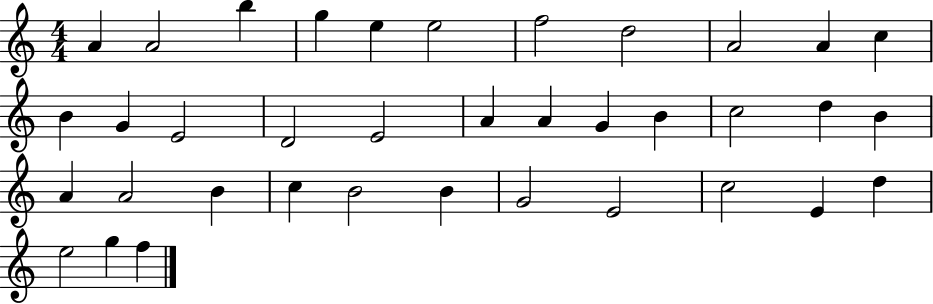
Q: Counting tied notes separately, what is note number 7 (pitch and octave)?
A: F5